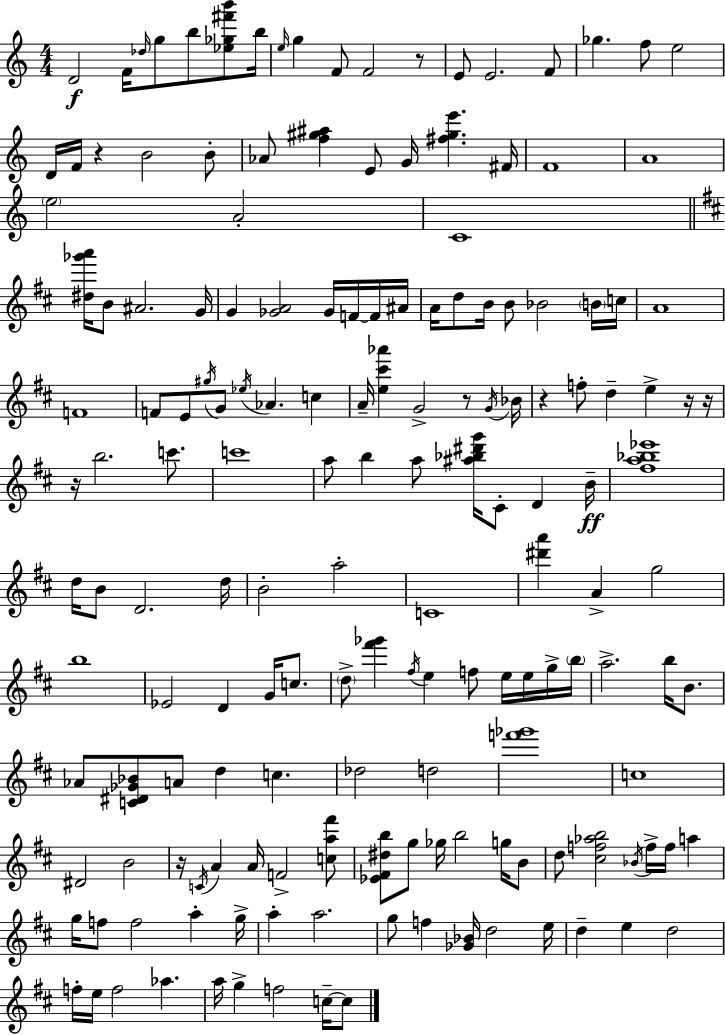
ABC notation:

X:1
T:
M:4/4
L:1/8
K:C
!f!D4 F/2 {_d/2} g b [_e_g^f'b'] b/2 | {e/2} g2 F F4 z | E E6 F | _g3 f e4 |
D/2 F/2 z2 B4 .B | _A [f^g^a]2 E =G/2 [^f^ge']3 ^F/2 | F8 | A8 |
e4 .A4 | C8 ||
K:Bm
[^d_g'a']/2 B ^A6 =G/2 | G2 [_GA]4 _G/2 =F/2- =F/2 ^A/2 | A/2 d B/2 B _B4 =B/2 =c/2 | A8 |
=F8 | =F E {/^g/2} =G {/_e/2} _A3 =c2 | !tenuto!A/2 [ec'_a']2 !accent!G4 z {/G/2} _B/2 | z2 .=f !tenuto!d2 !accent!e2 z/2 z/2 |
z/2 b6 =c'3/2 | =c'8 | a b2 a [^a_b^d'g']/2 .C =D2 !ff!!tenuto!=B/2 | [fa_b_e']8 |
d/2 B D6 d/2 | .B4 .a4 | =C8 | [^d'a']2 !accent!A2 g4 |
b8 | _E4 D2 G/2 =c3/2 | !accent!d [f'_g']2 {/f/2} e2 =f e/2 e/2 !accent!=g/2 b/2 | !accent!a6 b/2 B3/2 |
_A [=C^D_G_B] =A =d2 =c3 | _d4 =d4 | [=f'_g']8 | =c8 |
^D4 B4 | z/2 {/=C/2} A2 A/2 !accent!=F4 [=ca^f'] | [_EF^db] g _g/2 b4 =g/2 B | d [c=f_ab]4 {/_B/2} !accent!=f/2 =f/2 =a2 |
g/2 =f =f4 .a2 !accent!g/2 | .a2 a6 | g =f2 [_G_B]/2 d4 e/2 | !tenuto!d2 e2 d4 |
.=f/2 e/2 =f4 _a3 | a/2 !accent!g2 =f4 !tenuto!=c/2- =c |]